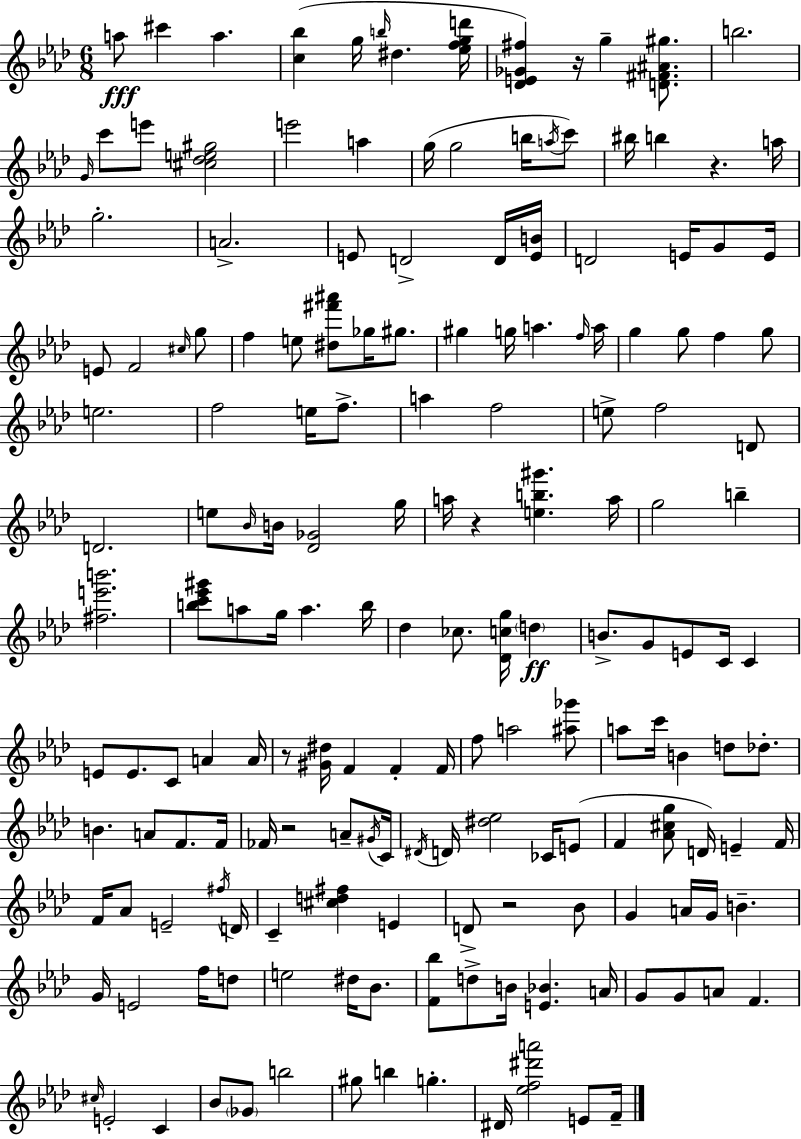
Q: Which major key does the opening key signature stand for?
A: Ab major